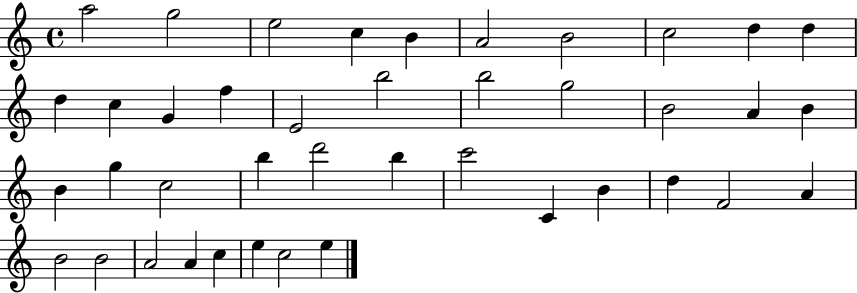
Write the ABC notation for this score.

X:1
T:
M:C
L:1/8
K:C
a4 g4 | e4 c2 B2 | A4 B4 | c4 d2 d2 |
d2 c2 G2 f2 | E4 b4 | b4 g4 | B4 A2 B2 |
B2 g2 c4 | b2 d'4 b2 | c'4 C2 B2 | d2 F4 A2 |
B4 B4 | A4 A2 c2 | e2 c4 e2 |]